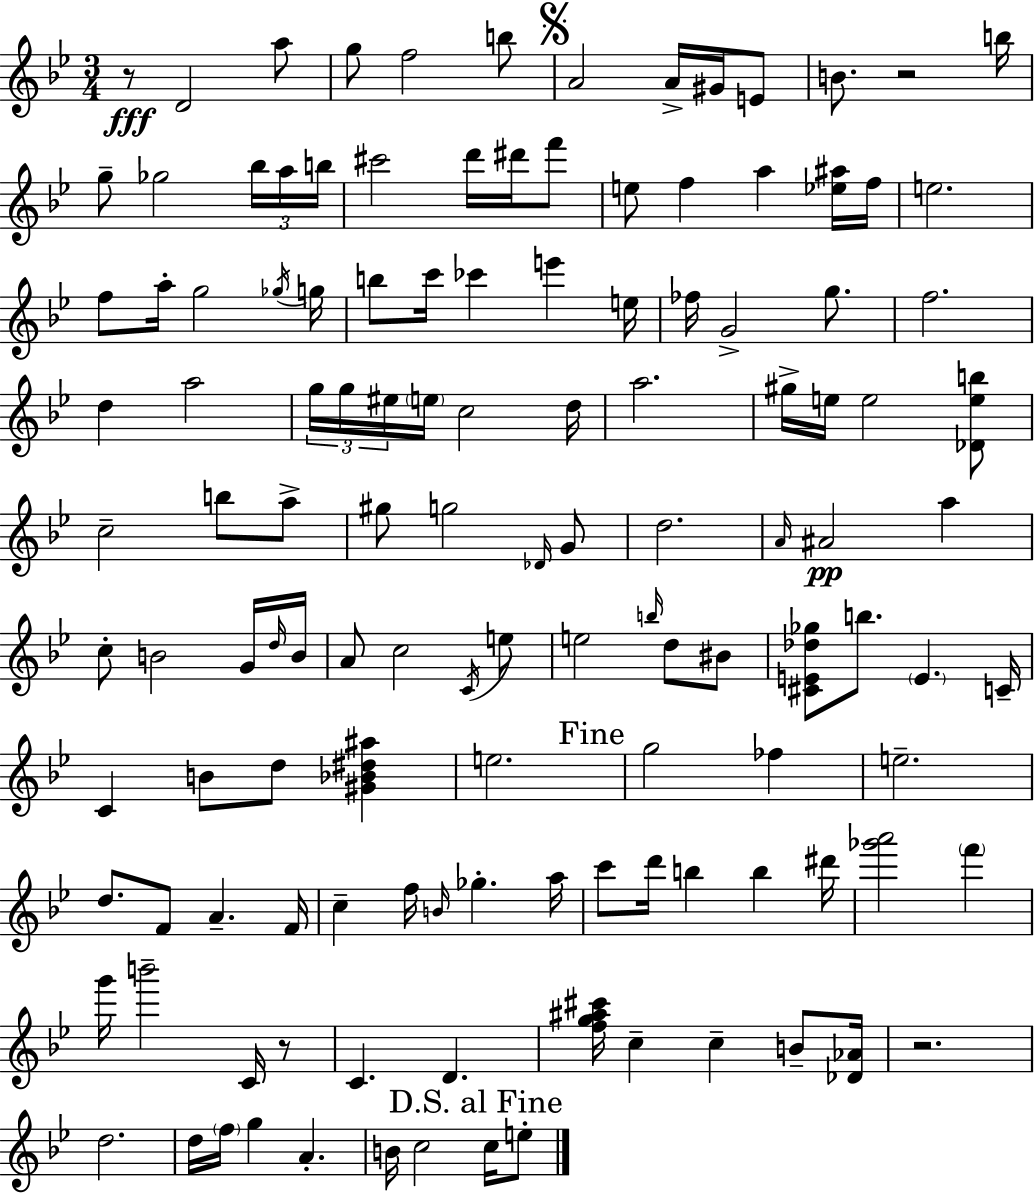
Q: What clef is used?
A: treble